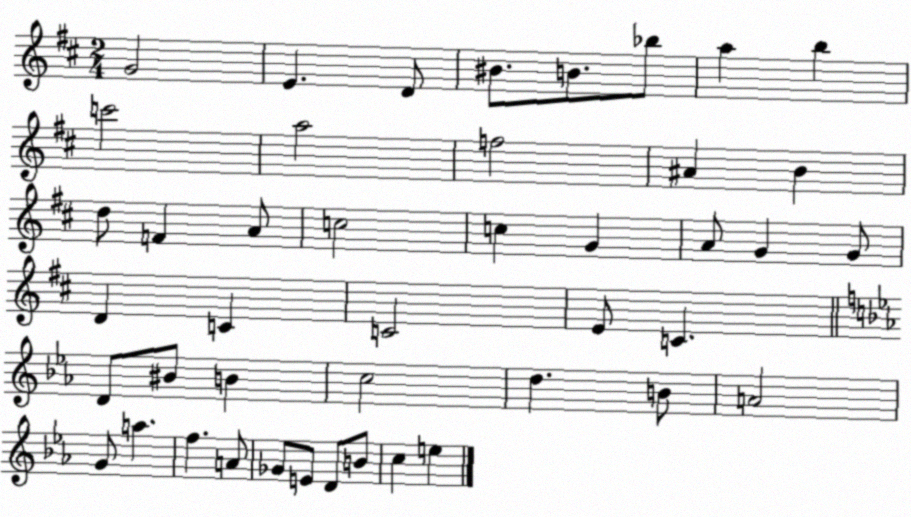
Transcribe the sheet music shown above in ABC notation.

X:1
T:
M:2/4
L:1/8
K:D
G4 | E3 D | ^B3/2 =B3/2 _b | a2 b2 |
=c'4 | a4 | =f4 | ^A2 B2 |
d =F2 A | =c4 | =c2 G2 | A G2 G |
D2 =C2 | =C4 | E =C3 ||
K:Eb
D ^B =B2 | c4 | d3 =B | =A4 |
G =a3 | f3 =A | _G =E D =B | c2 =e2 |]